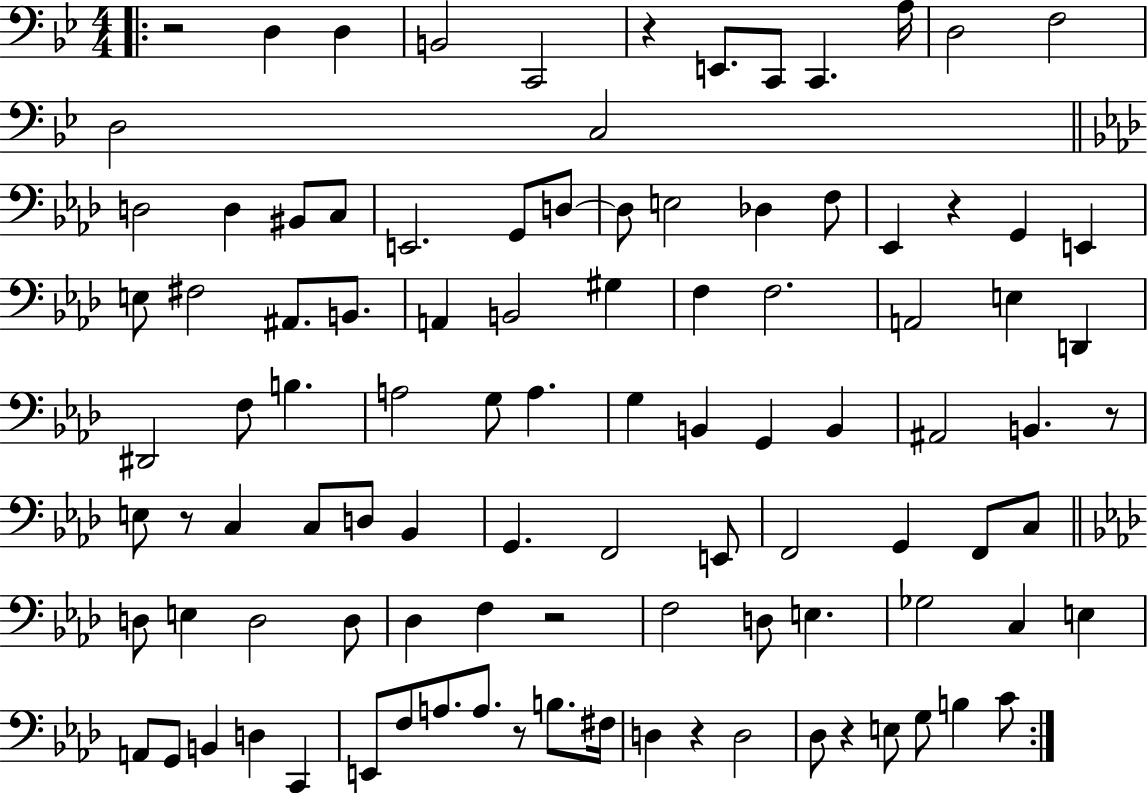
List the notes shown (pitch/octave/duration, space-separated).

R/h D3/q D3/q B2/h C2/h R/q E2/e. C2/e C2/q. A3/s D3/h F3/h D3/h C3/h D3/h D3/q B#2/e C3/e E2/h. G2/e D3/e D3/e E3/h Db3/q F3/e Eb2/q R/q G2/q E2/q E3/e F#3/h A#2/e. B2/e. A2/q B2/h G#3/q F3/q F3/h. A2/h E3/q D2/q D#2/h F3/e B3/q. A3/h G3/e A3/q. G3/q B2/q G2/q B2/q A#2/h B2/q. R/e E3/e R/e C3/q C3/e D3/e Bb2/q G2/q. F2/h E2/e F2/h G2/q F2/e C3/e D3/e E3/q D3/h D3/e Db3/q F3/q R/h F3/h D3/e E3/q. Gb3/h C3/q E3/q A2/e G2/e B2/q D3/q C2/q E2/e F3/e A3/e. A3/e. R/e B3/e. F#3/s D3/q R/q D3/h Db3/e R/q E3/e G3/e B3/q C4/e